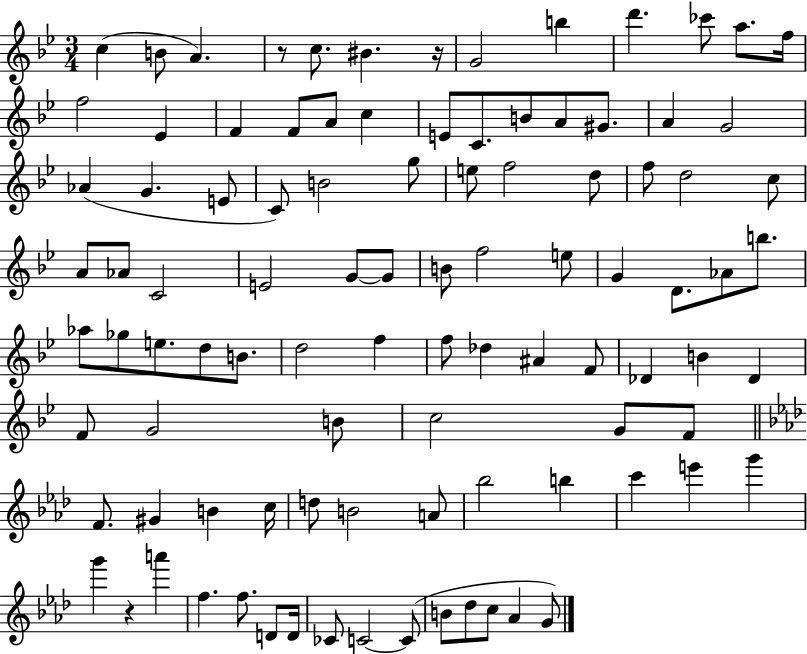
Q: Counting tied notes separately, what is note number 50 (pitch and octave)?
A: Ab5